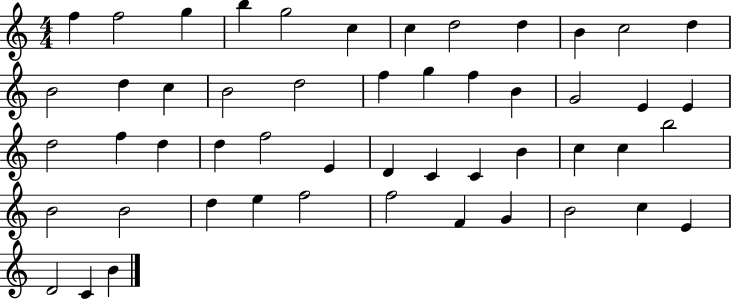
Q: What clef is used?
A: treble